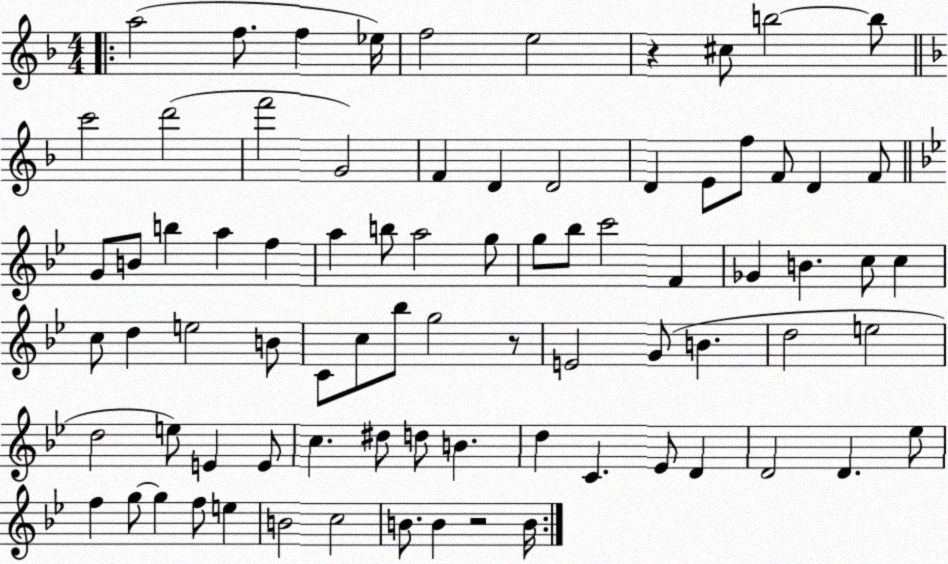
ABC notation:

X:1
T:
M:4/4
L:1/8
K:F
|: (a4 f3/2 f2 _e/2) | f4 e4 | z2 ^c =b4- =b ||
K:Dm
c'4 (d'4 | f'4 G4) | F2 D2 D4 | D2 E f F D2 F ||
K:Bb
G =B =b2 a2 f2 | a2 =b a4 g | g b c'4 F2 | _G2 =B3 c c2 |
c d2 =e4 =B | C c b g4 z | =E4 (G =B3 | d4 =e4 |
d4 =e) =E2 =E | c3 ^d =d =B3 | d2 C3 E D2 | D4 D3 e |
f2 g- g2 f =e2 | =B4 c4 | =B3/2 =B2 z4 =B/2 :|